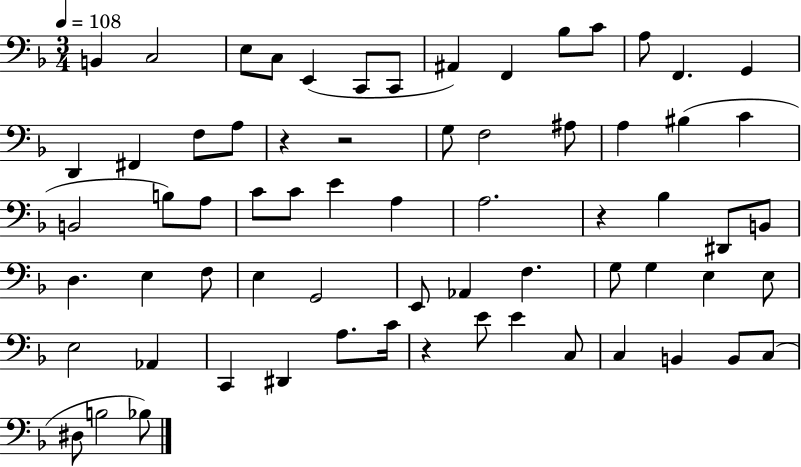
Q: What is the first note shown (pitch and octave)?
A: B2